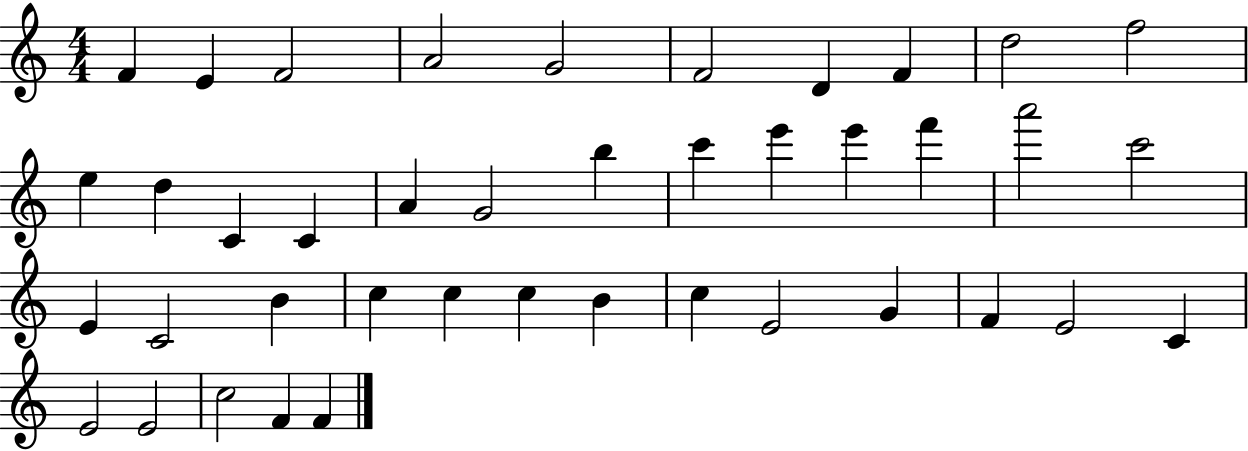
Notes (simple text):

F4/q E4/q F4/h A4/h G4/h F4/h D4/q F4/q D5/h F5/h E5/q D5/q C4/q C4/q A4/q G4/h B5/q C6/q E6/q E6/q F6/q A6/h C6/h E4/q C4/h B4/q C5/q C5/q C5/q B4/q C5/q E4/h G4/q F4/q E4/h C4/q E4/h E4/h C5/h F4/q F4/q